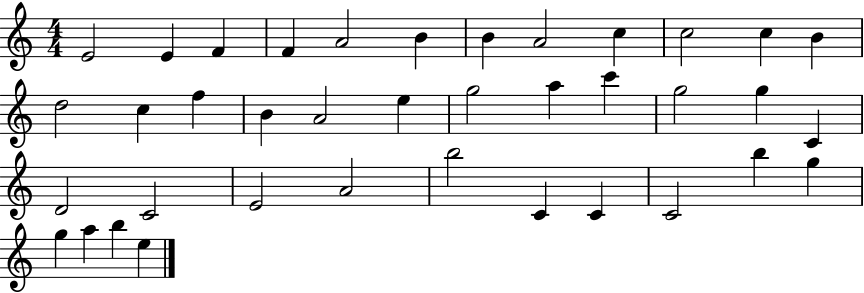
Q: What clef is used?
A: treble